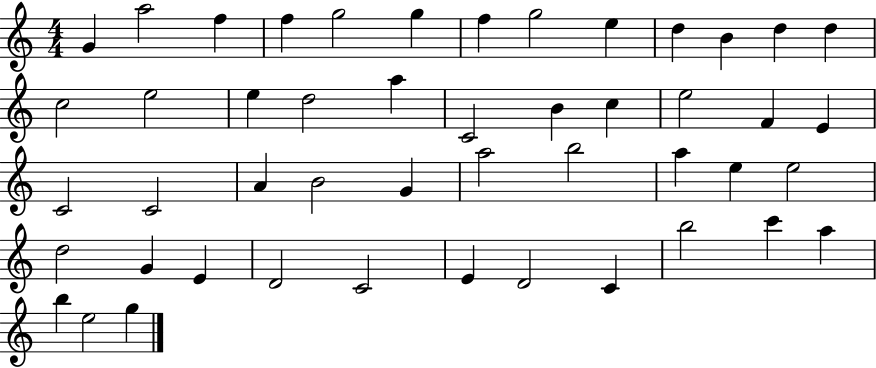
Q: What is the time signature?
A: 4/4